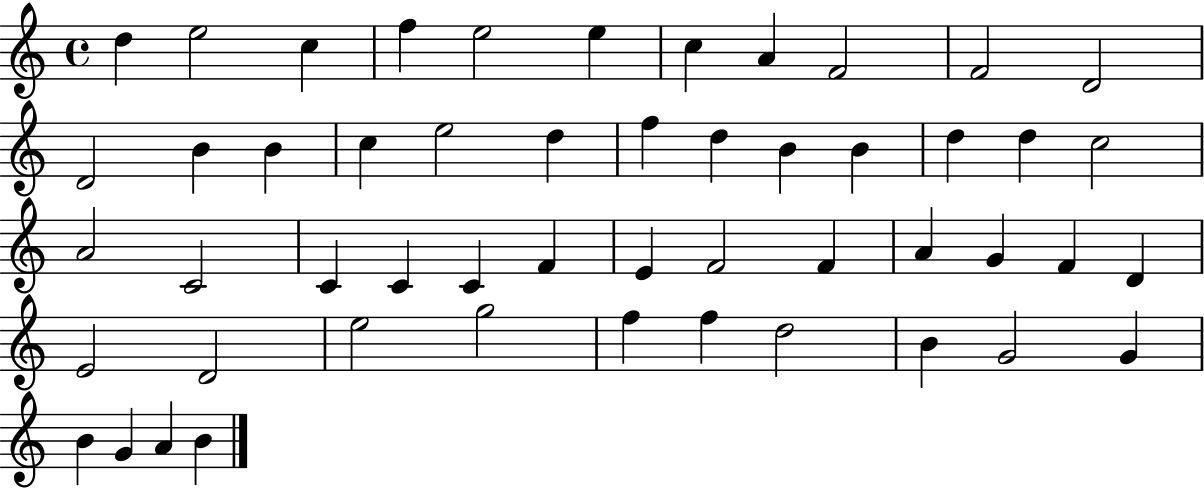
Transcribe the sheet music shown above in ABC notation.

X:1
T:
M:C
L:1/8
K:C
d2 e4 c2 | f2 e4 e2 | c2 A2 F4 | F4 D4 |
D4 B2 B2 | c2 e4 d2 | f2 d2 B2 B2 | d2 d2 c4 |
A4 C4 | C2 C2 C2 F2 | E2 F4 F2 | A2 G2 F2 D2 |
E4 D4 | e4 g4 | f2 f2 d4 | B2 G4 G2 |
B2 G2 A2 B2 |]